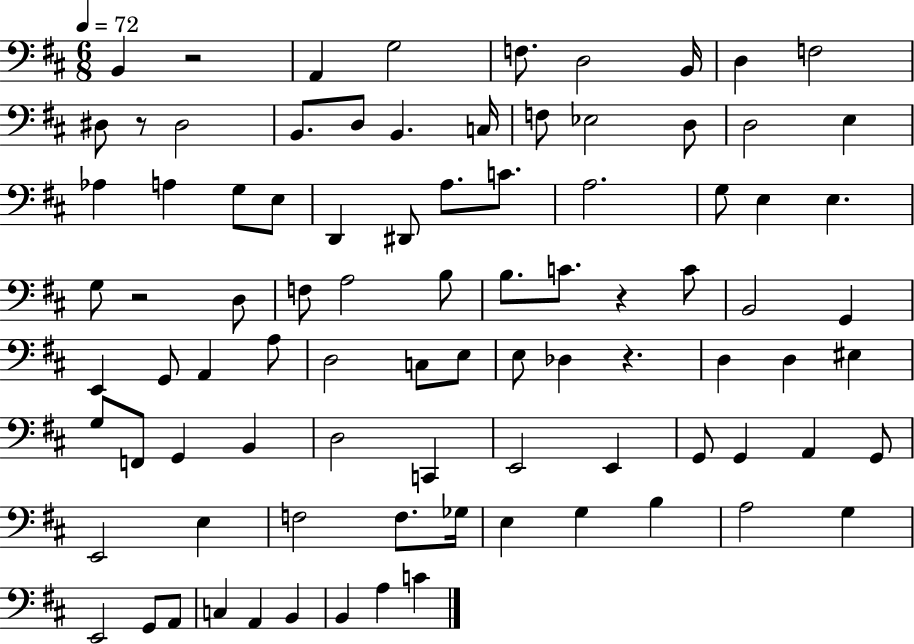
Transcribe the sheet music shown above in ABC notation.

X:1
T:
M:6/8
L:1/8
Q:1/4=72
K:D clef=bass
B,,2 z4 | A,,2 G,4 | =F,3/2 D,4 B,,/2 | D,2 =F,4 |
^D, z ^D,4 | B,,3/2 D, B,,3 =C,/2 | =F, _E,4 D, | D,4 E,2 |
_A,2 =A,2 G, E, | D,,2 ^D,, A,3/2 =C3/2 | A,6 | G, E,2 E,3 |
G, z4 D, | =F, A,4 B, | B,3/2 =C3/2 z2 =C | B,,4 G,,2 |
E,,2 G,, A,,2 A, | D,4 =C, E, | E, _D,2 z3 | D,2 D,2 ^E,2 |
G, =F,, G,,2 B,,2 | D,4 =C,,2 | E,,4 E,,2 | G,, G,,2 A,,2 G,, |
E,,4 E,2 | =F,4 =F,3/2 _G,/2 | E,2 G,2 B,2 | A,4 G,2 |
E,,4 G,, A,, | =C,2 A,,2 B,,2 | B,,2 A,2 =C2 |]